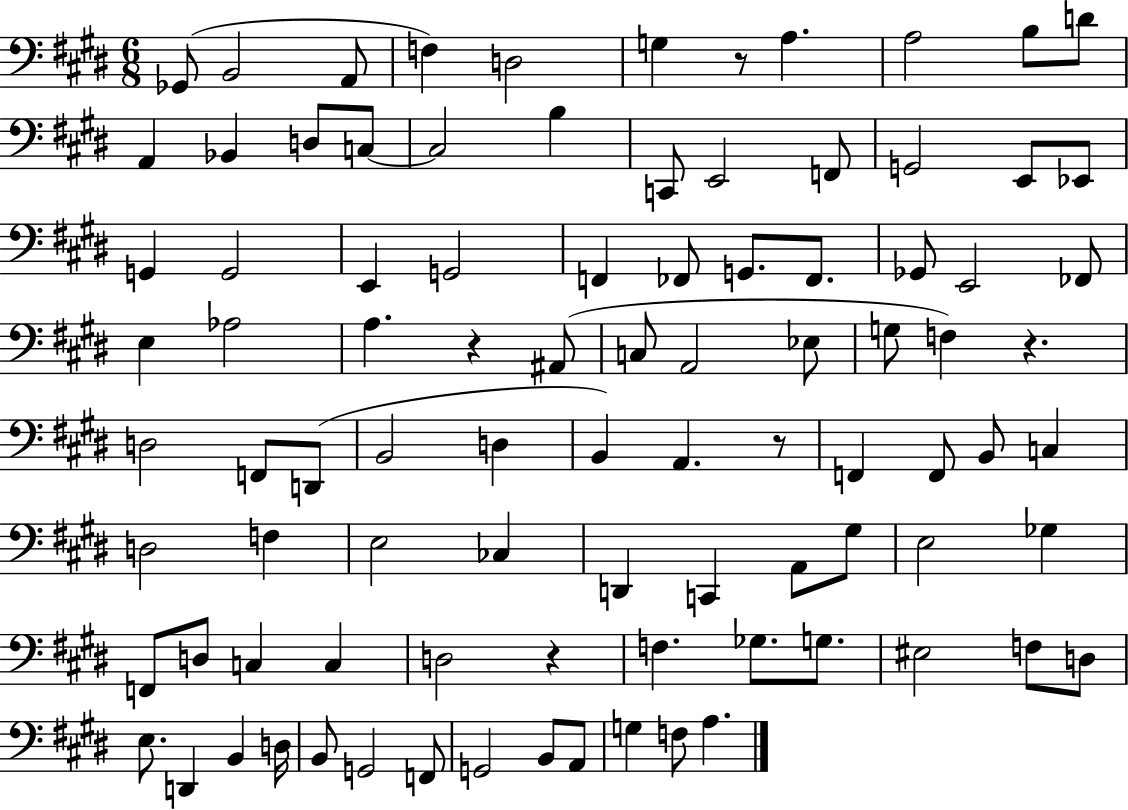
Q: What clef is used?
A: bass